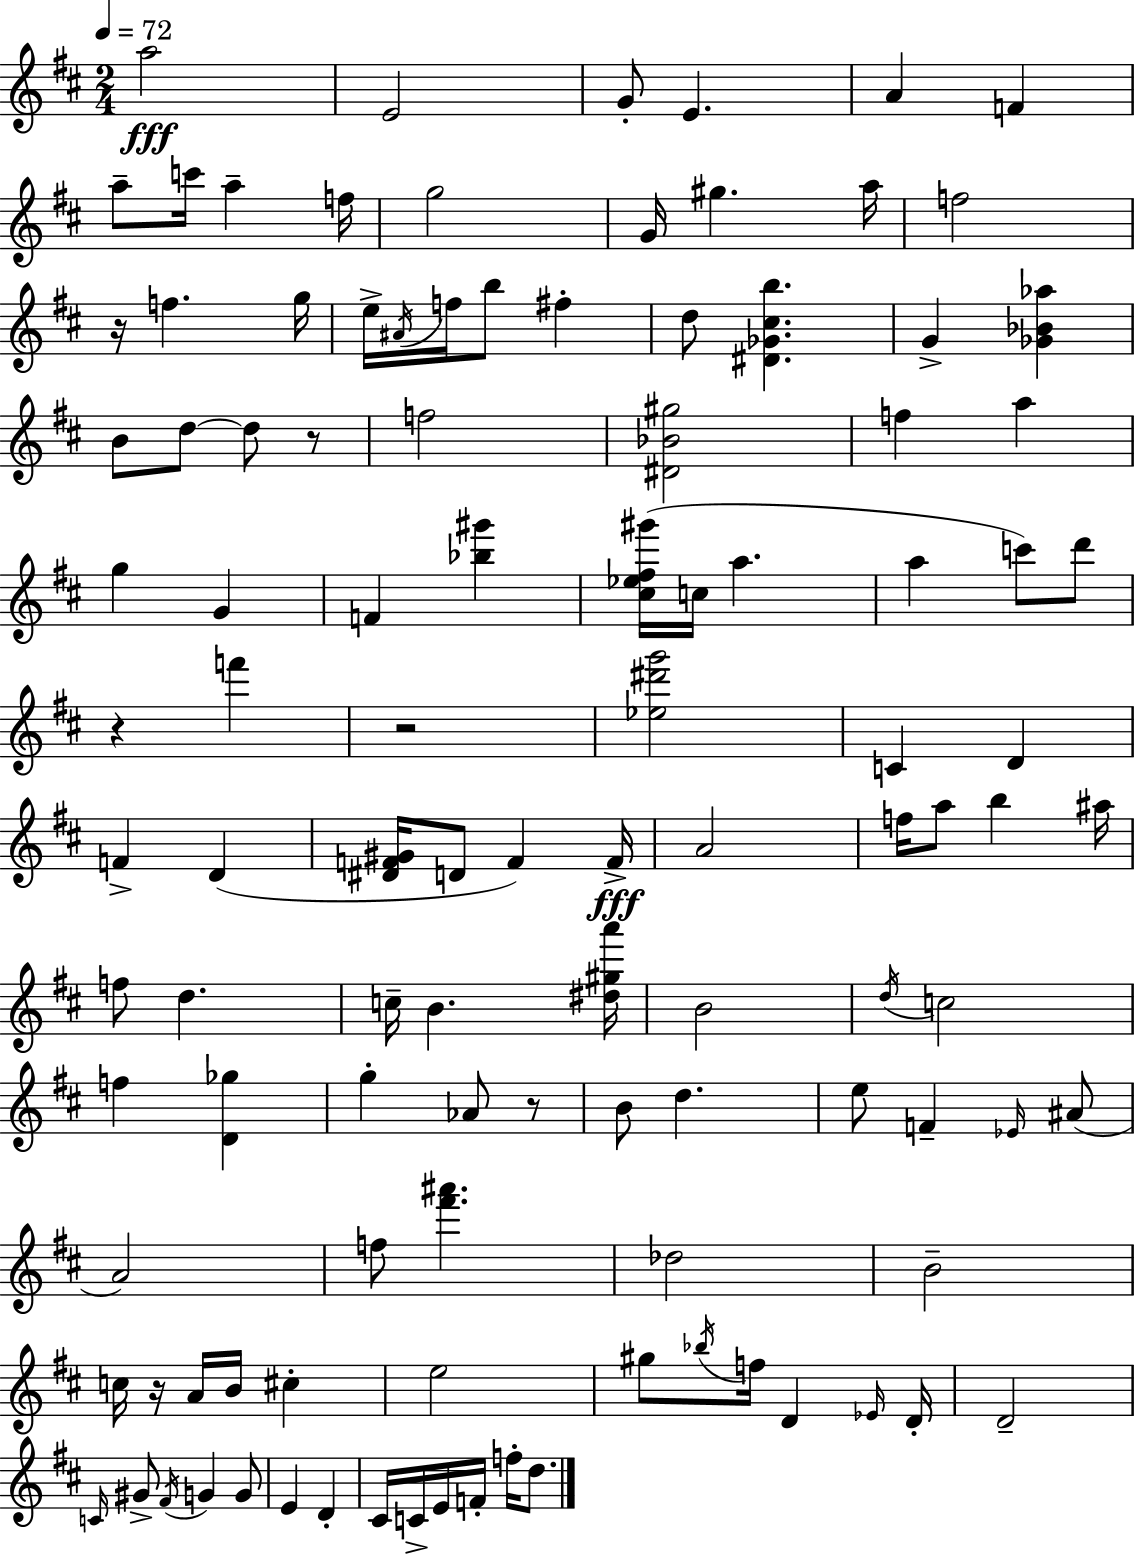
A5/h E4/h G4/e E4/q. A4/q F4/q A5/e C6/s A5/q F5/s G5/h G4/s G#5/q. A5/s F5/h R/s F5/q. G5/s E5/s {A#4/s} F5/s B5/e F#5/q D5/e [D#4,Gb4,C#5,B5]/q. G4/q [Gb4,Bb4,Ab5]/q B4/e D5/e D5/e R/e F5/h [D#4,Bb4,G#5]/h F5/q A5/q G5/q G4/q F4/q [Bb5,G#6]/q [C#5,Eb5,F#5,G#6]/s C5/s A5/q. A5/q C6/e D6/e R/q F6/q R/h [Eb5,D#6,G6]/h C4/q D4/q F4/q D4/q [D#4,F4,G#4]/s D4/e F4/q F4/s A4/h F5/s A5/e B5/q A#5/s F5/e D5/q. C5/s B4/q. [D#5,G#5,A6]/s B4/h {D5/s} C5/h F5/q [D4,Gb5]/q G5/q Ab4/e R/e B4/e D5/q. E5/e F4/q {Eb4/s} A#4/e A4/h F5/e [F#6,A#6]/q. Db5/h B4/h C5/s R/s A4/s B4/s C#5/q E5/h G#5/e {Bb5/s} F5/s D4/q {Eb4/s} D4/s D4/h {C4/s} G#4/e {F#4/s} G4/q G4/e E4/q D4/q C#4/s C4/s E4/s F4/s F5/s D5/e.